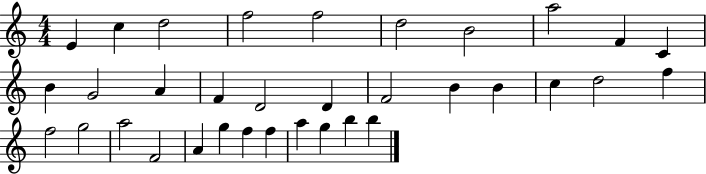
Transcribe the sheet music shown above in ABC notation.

X:1
T:
M:4/4
L:1/8
K:C
E2 c2 d4 | f4 f4 | d4 B4 | a4 F2 C2 |
B2 G4 A2 | F2 D4 D2 | F4 B2 B2 | c2 d4 f2 |
f4 g4 | a4 F4 | A2 g2 f2 f2 | a2 g2 b2 b2 |]